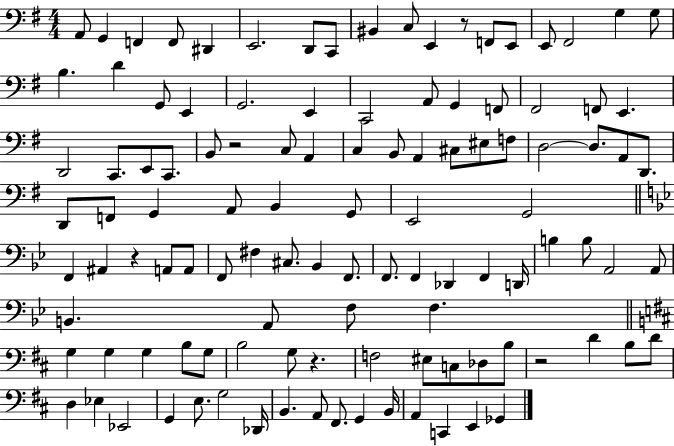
A2/e G2/q F2/q F2/e D#2/q E2/h. D2/e C2/e B#2/q C3/e E2/q R/e F2/e E2/e E2/e F#2/h G3/q G3/e B3/q. D4/q G2/e E2/q G2/h. E2/q C2/h A2/e G2/q F2/e F#2/h F2/e E2/q. D2/h C2/e. E2/e C2/e. B2/e R/h C3/e A2/q C3/q B2/e A2/q C#3/e E#3/e F3/e D3/h D3/e. A2/e D2/e. D2/e F2/e G2/q A2/e B2/q G2/e E2/h G2/h F2/q A#2/q R/q A2/e A2/e F2/e F#3/q C#3/e. Bb2/q F2/e. F2/e. F2/q Db2/q F2/q D2/s B3/q B3/e A2/h A2/e B2/q. A2/e F3/e F3/q. G3/q G3/q G3/q B3/e G3/e B3/h G3/e R/q. F3/h E#3/e C3/e Db3/e B3/e R/h D4/q B3/e D4/e D3/q Eb3/q Eb2/h G2/q E3/e. G3/h Db2/s B2/q. A2/e F#2/e. G2/q B2/s A2/q C2/q E2/q Gb2/q